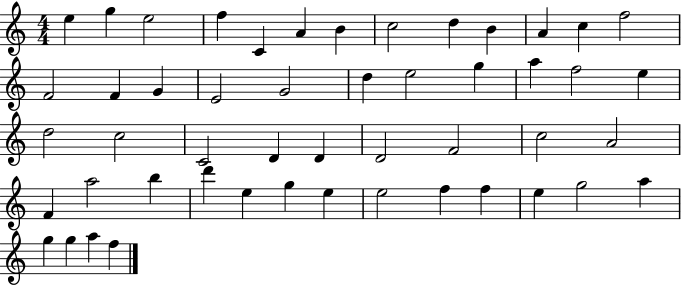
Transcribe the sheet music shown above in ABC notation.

X:1
T:
M:4/4
L:1/8
K:C
e2 g2 e4 | f2 C2 A2 B2 | c4 d2 B2 | A2 c2 f4 |
F4 F2 G2 | E4 G4 | d2 e4 g2 | a2 f4 e2 |
d4 c4 | C4 D2 D2 | D4 F4 | c4 A4 |
F2 a4 b2 | d'2 e2 g2 e2 | e4 f2 f2 | e2 g4 a2 |
g2 g2 a2 f2 |]